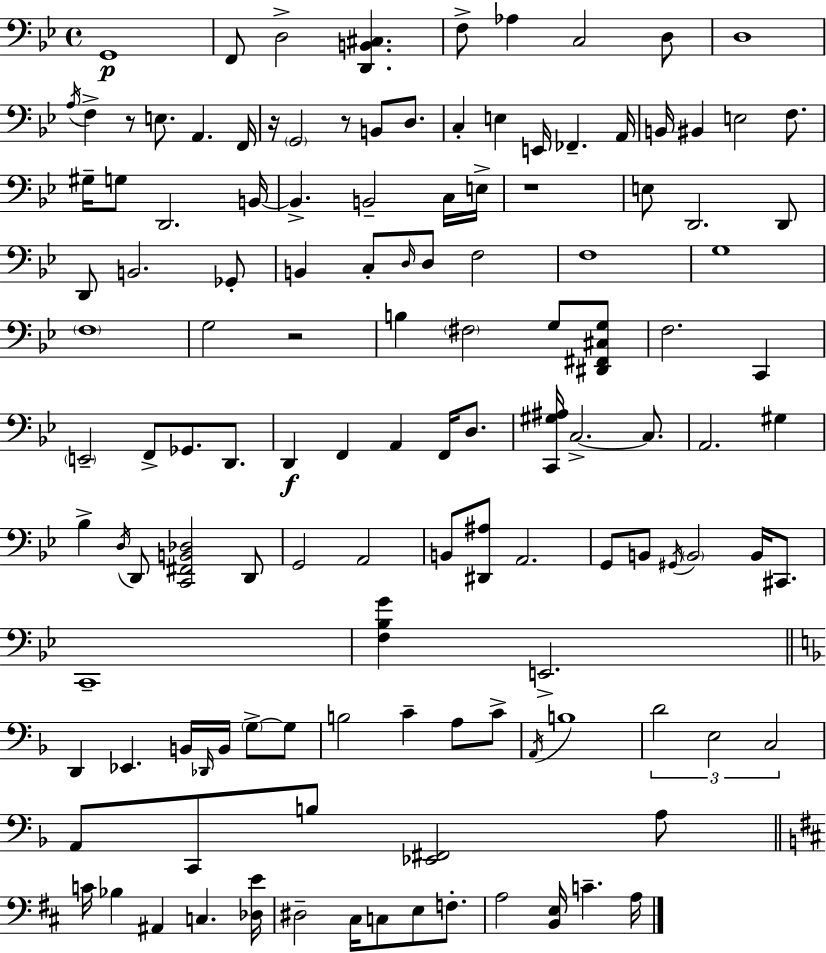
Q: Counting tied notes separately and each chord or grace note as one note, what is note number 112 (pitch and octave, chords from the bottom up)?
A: A#2